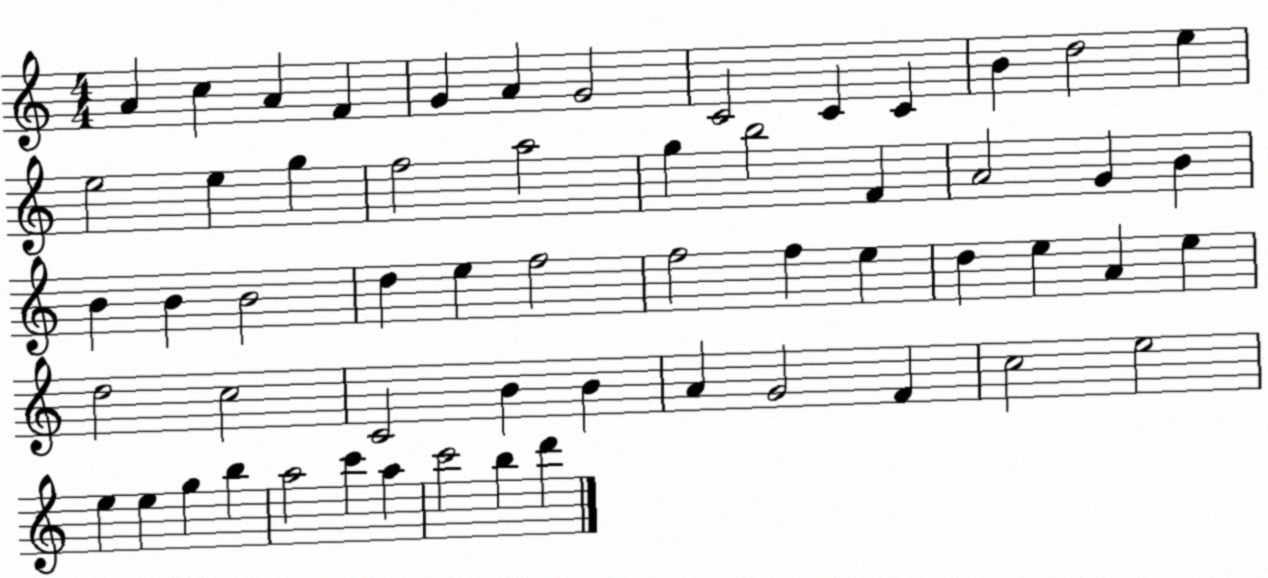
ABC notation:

X:1
T:
M:4/4
L:1/8
K:C
A2 c2 A2 F2 | G2 A2 G4 | C4 C2 C2 | B2 d4 e2 |
e4 e2 g2 | f4 a4 | g2 b4 F2 | A4 G2 B2 |
B2 B2 B4 | d2 e2 f4 | f4 f2 e2 | d2 e2 A2 e2 |
d4 c4 | C4 B2 B2 | A2 G4 F2 | c4 e4 |
e2 e2 g2 b2 | a4 c'2 a2 | c'4 b2 d'2 |]